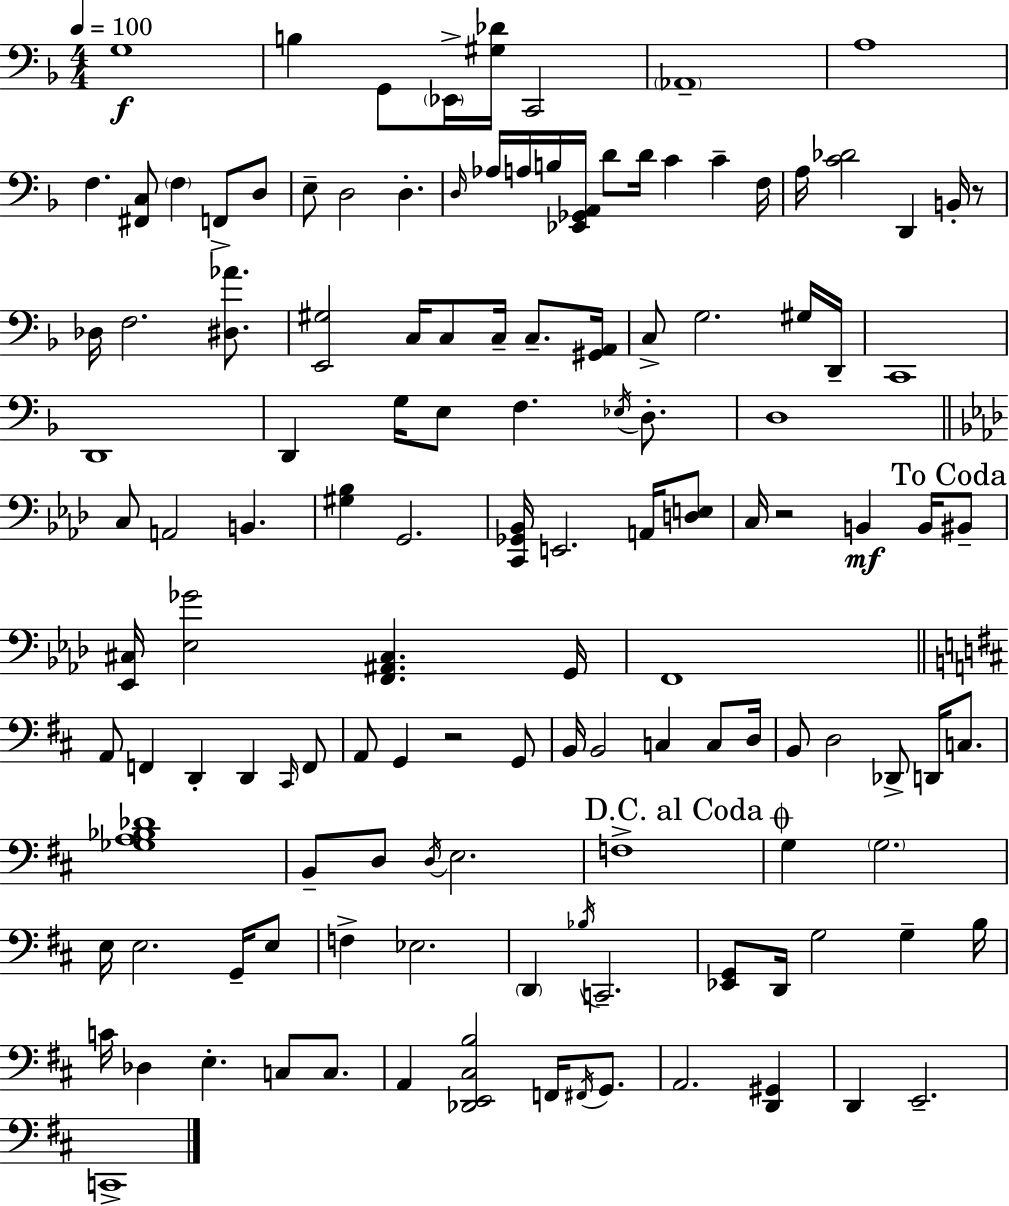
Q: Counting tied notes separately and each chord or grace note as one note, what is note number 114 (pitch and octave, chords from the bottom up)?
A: E3